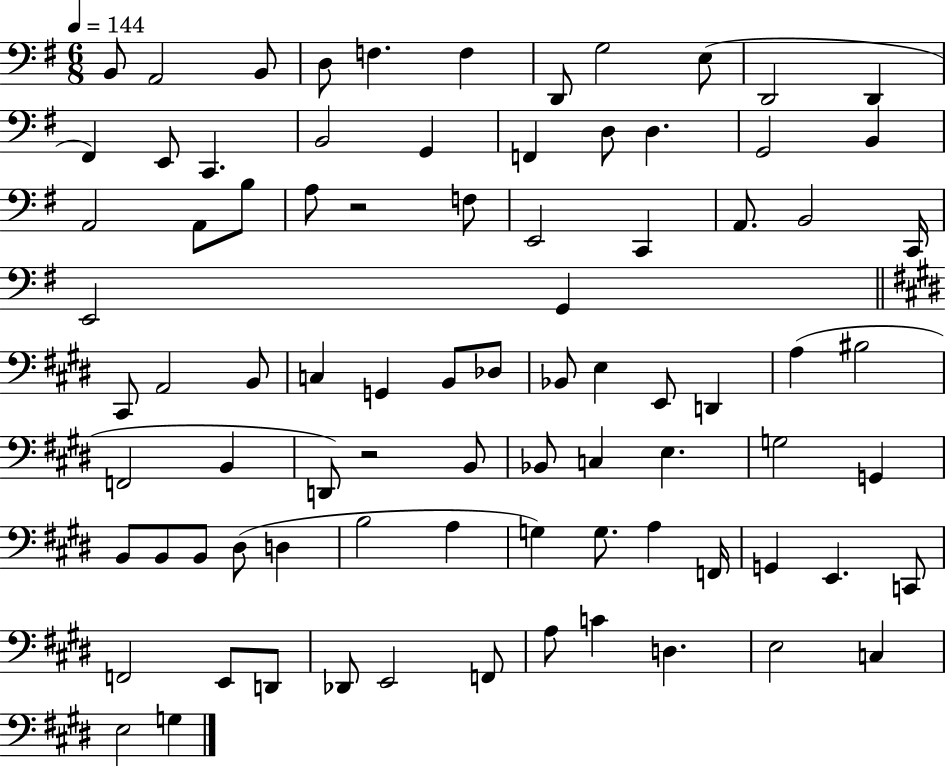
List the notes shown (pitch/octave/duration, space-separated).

B2/e A2/h B2/e D3/e F3/q. F3/q D2/e G3/h E3/e D2/h D2/q F#2/q E2/e C2/q. B2/h G2/q F2/q D3/e D3/q. G2/h B2/q A2/h A2/e B3/e A3/e R/h F3/e E2/h C2/q A2/e. B2/h C2/s E2/h G2/q C#2/e A2/h B2/e C3/q G2/q B2/e Db3/e Bb2/e E3/q E2/e D2/q A3/q B#3/h F2/h B2/q D2/e R/h B2/e Bb2/e C3/q E3/q. G3/h G2/q B2/e B2/e B2/e D#3/e D3/q B3/h A3/q G3/q G3/e. A3/q F2/s G2/q E2/q. C2/e F2/h E2/e D2/e Db2/e E2/h F2/e A3/e C4/q D3/q. E3/h C3/q E3/h G3/q